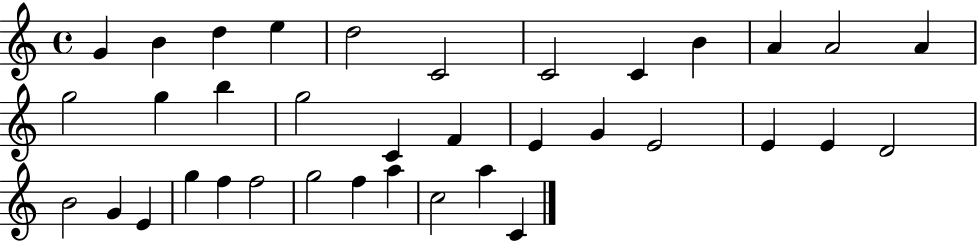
G4/q B4/q D5/q E5/q D5/h C4/h C4/h C4/q B4/q A4/q A4/h A4/q G5/h G5/q B5/q G5/h C4/q F4/q E4/q G4/q E4/h E4/q E4/q D4/h B4/h G4/q E4/q G5/q F5/q F5/h G5/h F5/q A5/q C5/h A5/q C4/q